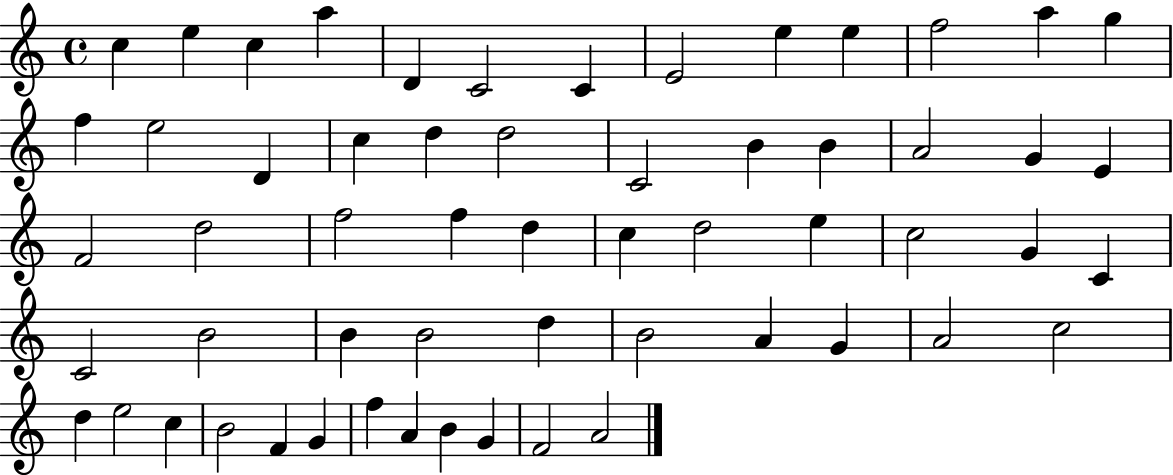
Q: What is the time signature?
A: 4/4